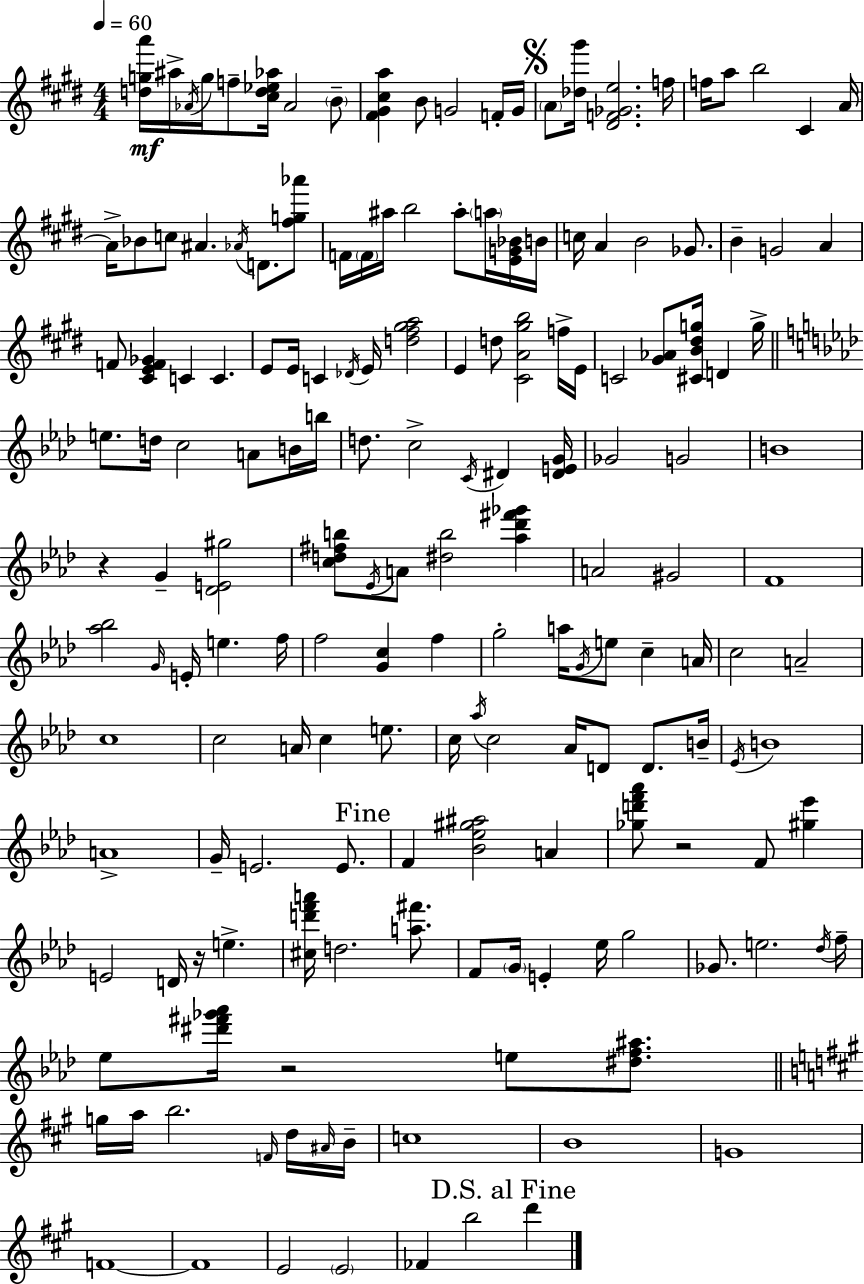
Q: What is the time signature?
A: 4/4